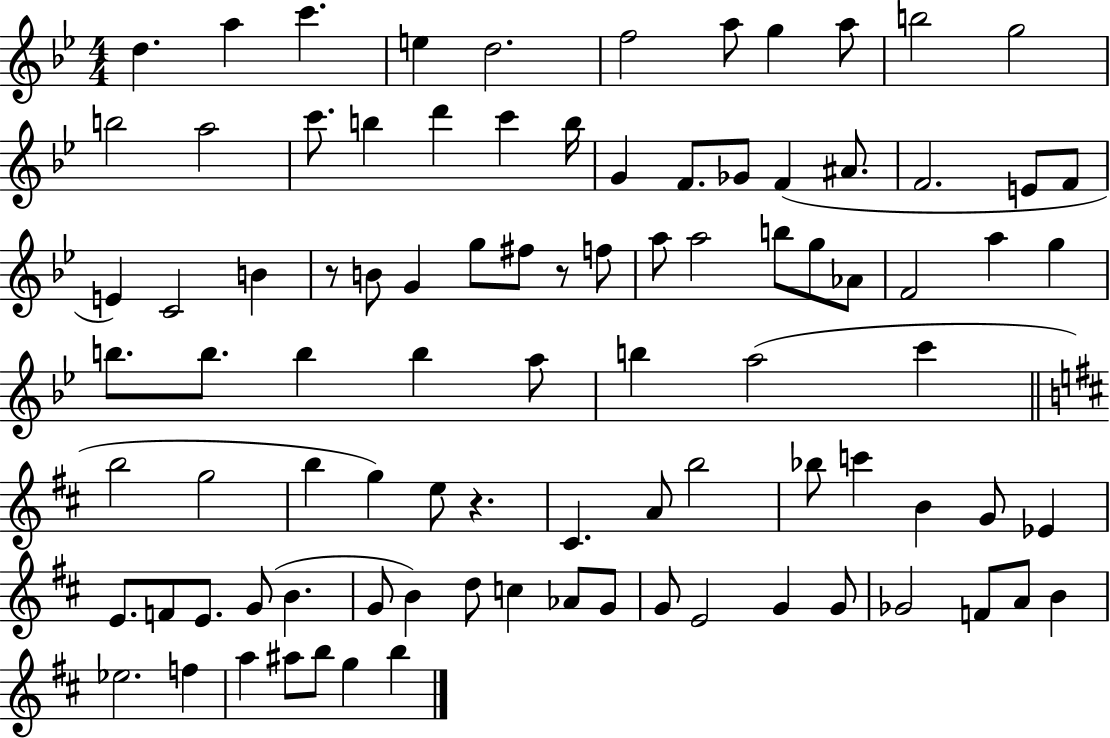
X:1
T:
M:4/4
L:1/8
K:Bb
d3 a2 c'3 | =e2 d6 | f4 a g2 a | =b4 g4 |
=b4 a4 | c'3/2 =b2 d'2 c'2 =b/2 | G2 F3/2 _G (F2 ^A3/2 | F6 =E F |
=E2) C4 =B2 | z =B G2 g ^f z =f | a a4 =b g _A | F4 a2 g2 |
=b3/2 =b3/2 =b2 =b2 a | =b2 (a4 c'2 ||
K:D
b4 g4 | b2 g2) e z3 | C3 A b4 | _b =c'2 =B2 G _E2 |
E3/2 =F E3/2 (G B3 | G B2) d =c2 _A G | G E4 G2 G | _G4 =F A B2 |
_e6 =f2 | a2 ^a b g2 b2 |]